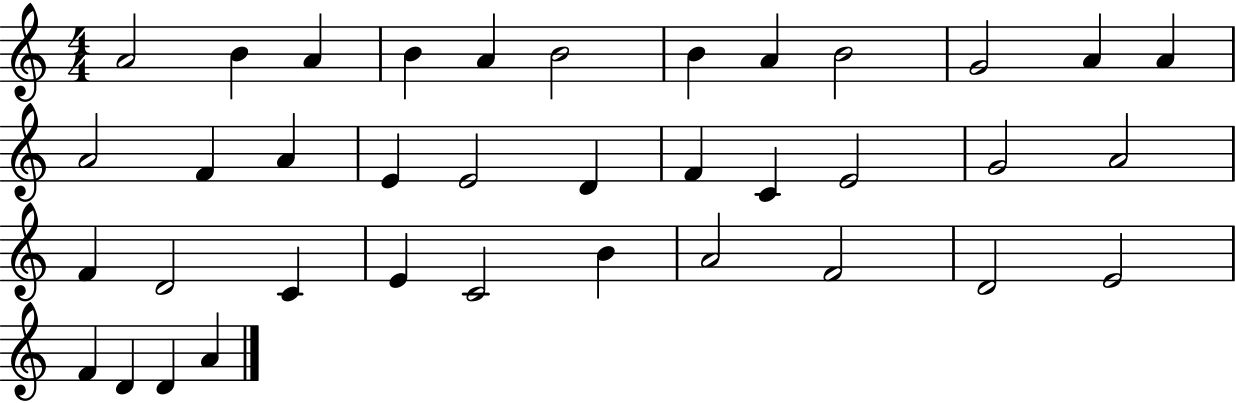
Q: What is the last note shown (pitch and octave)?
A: A4